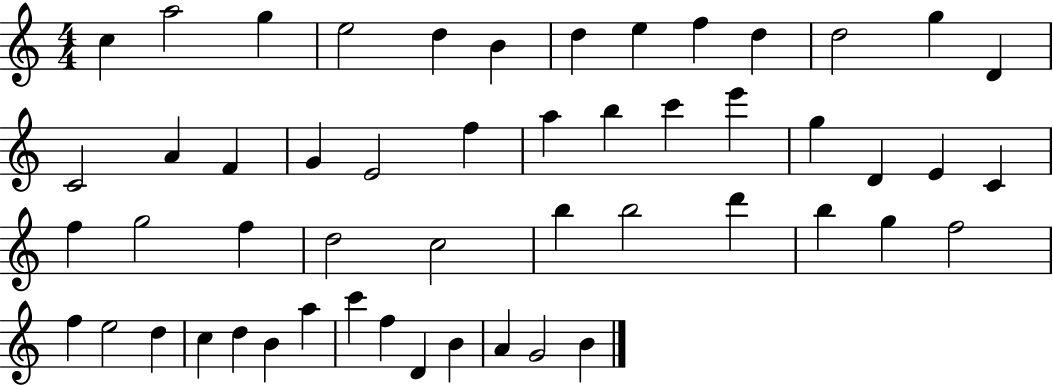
X:1
T:
M:4/4
L:1/8
K:C
c2 a4 g2 | e4 d2 B2 | d2 e2 f2 d2 | d4 g2 D2 |
C4 A2 F2 | G2 E4 f2 | a2 b2 c'2 e'2 | g2 D2 E2 C2 |
f2 g4 f2 | d4 c4 | b2 b4 d'2 | b2 g2 f4 |
f2 e4 d2 | c2 d2 B2 a2 | c'2 f2 D2 B2 | A2 G4 B2 |]